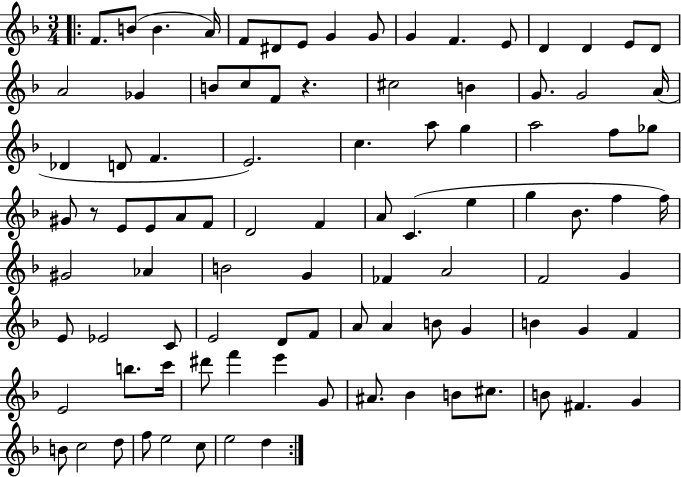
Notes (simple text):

F4/e. B4/e B4/q. A4/s F4/e D#4/e E4/e G4/q G4/e G4/q F4/q. E4/e D4/q D4/q E4/e D4/e A4/h Gb4/q B4/e C5/e F4/e R/q. C#5/h B4/q G4/e. G4/h A4/s Db4/q D4/e F4/q. E4/h. C5/q. A5/e G5/q A5/h F5/e Gb5/e G#4/e R/e E4/e E4/e A4/e F4/e D4/h F4/q A4/e C4/q. E5/q G5/q Bb4/e. F5/q F5/s G#4/h Ab4/q B4/h G4/q Fb4/q A4/h F4/h G4/q E4/e Eb4/h C4/e E4/h D4/e F4/e A4/e A4/q B4/e G4/q B4/q G4/q F4/q E4/h B5/e. C6/s D#6/e F6/q E6/q G4/e A#4/e. Bb4/q B4/e C#5/e. B4/e F#4/q. G4/q B4/e C5/h D5/e F5/e E5/h C5/e E5/h D5/q